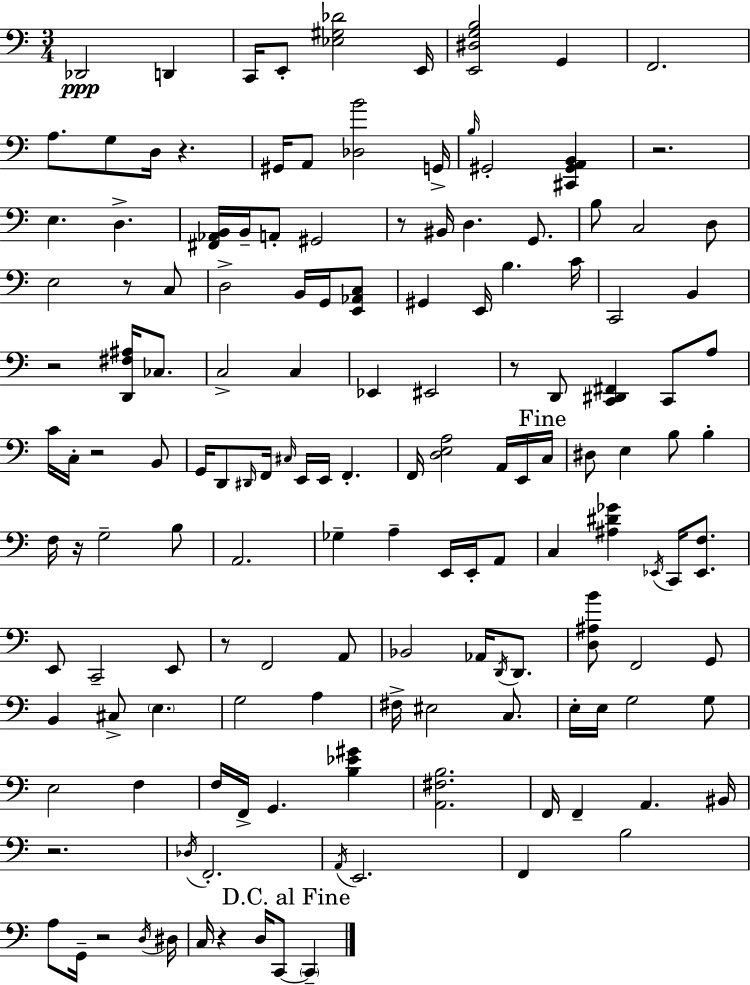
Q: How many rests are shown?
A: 12